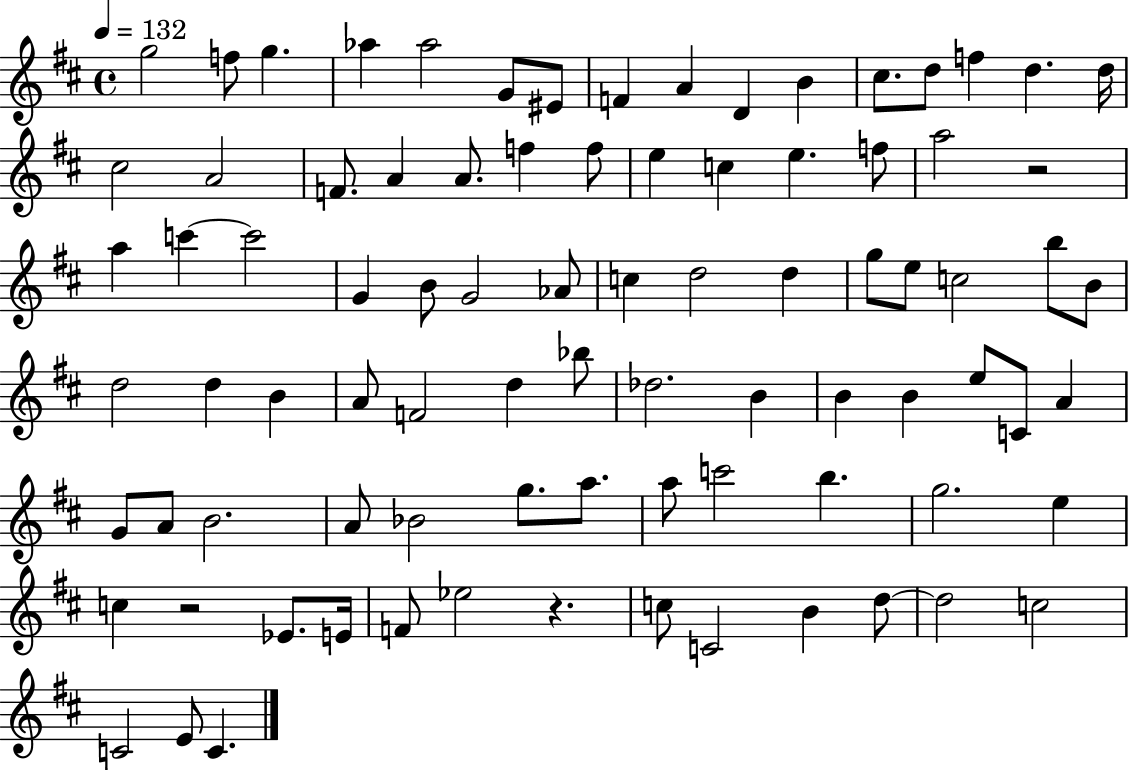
X:1
T:
M:C
L:1/8
Q:1/4=132
K:D
g4 =f g3 | _a2 _a4 G ^E | =F2 A2 D2 B2 | c3/2 d =f2 d3 d/2 |
c4 A4 | =F3/2 A2 A3/2 =f2 =f | e2 =c2 e3 =f | a4 z4 |
a2 =c'2- =c'4 | G2 B G4 _A | =c2 d4 d2 | g e =c4 b B |
d4 d2 B2 | A =F4 d2 _b | _d6 B2 | B2 B2 e =C A2 |
G A B6 | A _B4 g3/2 a3/2 | a =c'4 b3 | g6 e2 |
=c2 z4 _E3/2 =E/2 | =F _e4 z3 | =c =C4 B2 d- | d4 =c4 |
=C4 E =C3 |]